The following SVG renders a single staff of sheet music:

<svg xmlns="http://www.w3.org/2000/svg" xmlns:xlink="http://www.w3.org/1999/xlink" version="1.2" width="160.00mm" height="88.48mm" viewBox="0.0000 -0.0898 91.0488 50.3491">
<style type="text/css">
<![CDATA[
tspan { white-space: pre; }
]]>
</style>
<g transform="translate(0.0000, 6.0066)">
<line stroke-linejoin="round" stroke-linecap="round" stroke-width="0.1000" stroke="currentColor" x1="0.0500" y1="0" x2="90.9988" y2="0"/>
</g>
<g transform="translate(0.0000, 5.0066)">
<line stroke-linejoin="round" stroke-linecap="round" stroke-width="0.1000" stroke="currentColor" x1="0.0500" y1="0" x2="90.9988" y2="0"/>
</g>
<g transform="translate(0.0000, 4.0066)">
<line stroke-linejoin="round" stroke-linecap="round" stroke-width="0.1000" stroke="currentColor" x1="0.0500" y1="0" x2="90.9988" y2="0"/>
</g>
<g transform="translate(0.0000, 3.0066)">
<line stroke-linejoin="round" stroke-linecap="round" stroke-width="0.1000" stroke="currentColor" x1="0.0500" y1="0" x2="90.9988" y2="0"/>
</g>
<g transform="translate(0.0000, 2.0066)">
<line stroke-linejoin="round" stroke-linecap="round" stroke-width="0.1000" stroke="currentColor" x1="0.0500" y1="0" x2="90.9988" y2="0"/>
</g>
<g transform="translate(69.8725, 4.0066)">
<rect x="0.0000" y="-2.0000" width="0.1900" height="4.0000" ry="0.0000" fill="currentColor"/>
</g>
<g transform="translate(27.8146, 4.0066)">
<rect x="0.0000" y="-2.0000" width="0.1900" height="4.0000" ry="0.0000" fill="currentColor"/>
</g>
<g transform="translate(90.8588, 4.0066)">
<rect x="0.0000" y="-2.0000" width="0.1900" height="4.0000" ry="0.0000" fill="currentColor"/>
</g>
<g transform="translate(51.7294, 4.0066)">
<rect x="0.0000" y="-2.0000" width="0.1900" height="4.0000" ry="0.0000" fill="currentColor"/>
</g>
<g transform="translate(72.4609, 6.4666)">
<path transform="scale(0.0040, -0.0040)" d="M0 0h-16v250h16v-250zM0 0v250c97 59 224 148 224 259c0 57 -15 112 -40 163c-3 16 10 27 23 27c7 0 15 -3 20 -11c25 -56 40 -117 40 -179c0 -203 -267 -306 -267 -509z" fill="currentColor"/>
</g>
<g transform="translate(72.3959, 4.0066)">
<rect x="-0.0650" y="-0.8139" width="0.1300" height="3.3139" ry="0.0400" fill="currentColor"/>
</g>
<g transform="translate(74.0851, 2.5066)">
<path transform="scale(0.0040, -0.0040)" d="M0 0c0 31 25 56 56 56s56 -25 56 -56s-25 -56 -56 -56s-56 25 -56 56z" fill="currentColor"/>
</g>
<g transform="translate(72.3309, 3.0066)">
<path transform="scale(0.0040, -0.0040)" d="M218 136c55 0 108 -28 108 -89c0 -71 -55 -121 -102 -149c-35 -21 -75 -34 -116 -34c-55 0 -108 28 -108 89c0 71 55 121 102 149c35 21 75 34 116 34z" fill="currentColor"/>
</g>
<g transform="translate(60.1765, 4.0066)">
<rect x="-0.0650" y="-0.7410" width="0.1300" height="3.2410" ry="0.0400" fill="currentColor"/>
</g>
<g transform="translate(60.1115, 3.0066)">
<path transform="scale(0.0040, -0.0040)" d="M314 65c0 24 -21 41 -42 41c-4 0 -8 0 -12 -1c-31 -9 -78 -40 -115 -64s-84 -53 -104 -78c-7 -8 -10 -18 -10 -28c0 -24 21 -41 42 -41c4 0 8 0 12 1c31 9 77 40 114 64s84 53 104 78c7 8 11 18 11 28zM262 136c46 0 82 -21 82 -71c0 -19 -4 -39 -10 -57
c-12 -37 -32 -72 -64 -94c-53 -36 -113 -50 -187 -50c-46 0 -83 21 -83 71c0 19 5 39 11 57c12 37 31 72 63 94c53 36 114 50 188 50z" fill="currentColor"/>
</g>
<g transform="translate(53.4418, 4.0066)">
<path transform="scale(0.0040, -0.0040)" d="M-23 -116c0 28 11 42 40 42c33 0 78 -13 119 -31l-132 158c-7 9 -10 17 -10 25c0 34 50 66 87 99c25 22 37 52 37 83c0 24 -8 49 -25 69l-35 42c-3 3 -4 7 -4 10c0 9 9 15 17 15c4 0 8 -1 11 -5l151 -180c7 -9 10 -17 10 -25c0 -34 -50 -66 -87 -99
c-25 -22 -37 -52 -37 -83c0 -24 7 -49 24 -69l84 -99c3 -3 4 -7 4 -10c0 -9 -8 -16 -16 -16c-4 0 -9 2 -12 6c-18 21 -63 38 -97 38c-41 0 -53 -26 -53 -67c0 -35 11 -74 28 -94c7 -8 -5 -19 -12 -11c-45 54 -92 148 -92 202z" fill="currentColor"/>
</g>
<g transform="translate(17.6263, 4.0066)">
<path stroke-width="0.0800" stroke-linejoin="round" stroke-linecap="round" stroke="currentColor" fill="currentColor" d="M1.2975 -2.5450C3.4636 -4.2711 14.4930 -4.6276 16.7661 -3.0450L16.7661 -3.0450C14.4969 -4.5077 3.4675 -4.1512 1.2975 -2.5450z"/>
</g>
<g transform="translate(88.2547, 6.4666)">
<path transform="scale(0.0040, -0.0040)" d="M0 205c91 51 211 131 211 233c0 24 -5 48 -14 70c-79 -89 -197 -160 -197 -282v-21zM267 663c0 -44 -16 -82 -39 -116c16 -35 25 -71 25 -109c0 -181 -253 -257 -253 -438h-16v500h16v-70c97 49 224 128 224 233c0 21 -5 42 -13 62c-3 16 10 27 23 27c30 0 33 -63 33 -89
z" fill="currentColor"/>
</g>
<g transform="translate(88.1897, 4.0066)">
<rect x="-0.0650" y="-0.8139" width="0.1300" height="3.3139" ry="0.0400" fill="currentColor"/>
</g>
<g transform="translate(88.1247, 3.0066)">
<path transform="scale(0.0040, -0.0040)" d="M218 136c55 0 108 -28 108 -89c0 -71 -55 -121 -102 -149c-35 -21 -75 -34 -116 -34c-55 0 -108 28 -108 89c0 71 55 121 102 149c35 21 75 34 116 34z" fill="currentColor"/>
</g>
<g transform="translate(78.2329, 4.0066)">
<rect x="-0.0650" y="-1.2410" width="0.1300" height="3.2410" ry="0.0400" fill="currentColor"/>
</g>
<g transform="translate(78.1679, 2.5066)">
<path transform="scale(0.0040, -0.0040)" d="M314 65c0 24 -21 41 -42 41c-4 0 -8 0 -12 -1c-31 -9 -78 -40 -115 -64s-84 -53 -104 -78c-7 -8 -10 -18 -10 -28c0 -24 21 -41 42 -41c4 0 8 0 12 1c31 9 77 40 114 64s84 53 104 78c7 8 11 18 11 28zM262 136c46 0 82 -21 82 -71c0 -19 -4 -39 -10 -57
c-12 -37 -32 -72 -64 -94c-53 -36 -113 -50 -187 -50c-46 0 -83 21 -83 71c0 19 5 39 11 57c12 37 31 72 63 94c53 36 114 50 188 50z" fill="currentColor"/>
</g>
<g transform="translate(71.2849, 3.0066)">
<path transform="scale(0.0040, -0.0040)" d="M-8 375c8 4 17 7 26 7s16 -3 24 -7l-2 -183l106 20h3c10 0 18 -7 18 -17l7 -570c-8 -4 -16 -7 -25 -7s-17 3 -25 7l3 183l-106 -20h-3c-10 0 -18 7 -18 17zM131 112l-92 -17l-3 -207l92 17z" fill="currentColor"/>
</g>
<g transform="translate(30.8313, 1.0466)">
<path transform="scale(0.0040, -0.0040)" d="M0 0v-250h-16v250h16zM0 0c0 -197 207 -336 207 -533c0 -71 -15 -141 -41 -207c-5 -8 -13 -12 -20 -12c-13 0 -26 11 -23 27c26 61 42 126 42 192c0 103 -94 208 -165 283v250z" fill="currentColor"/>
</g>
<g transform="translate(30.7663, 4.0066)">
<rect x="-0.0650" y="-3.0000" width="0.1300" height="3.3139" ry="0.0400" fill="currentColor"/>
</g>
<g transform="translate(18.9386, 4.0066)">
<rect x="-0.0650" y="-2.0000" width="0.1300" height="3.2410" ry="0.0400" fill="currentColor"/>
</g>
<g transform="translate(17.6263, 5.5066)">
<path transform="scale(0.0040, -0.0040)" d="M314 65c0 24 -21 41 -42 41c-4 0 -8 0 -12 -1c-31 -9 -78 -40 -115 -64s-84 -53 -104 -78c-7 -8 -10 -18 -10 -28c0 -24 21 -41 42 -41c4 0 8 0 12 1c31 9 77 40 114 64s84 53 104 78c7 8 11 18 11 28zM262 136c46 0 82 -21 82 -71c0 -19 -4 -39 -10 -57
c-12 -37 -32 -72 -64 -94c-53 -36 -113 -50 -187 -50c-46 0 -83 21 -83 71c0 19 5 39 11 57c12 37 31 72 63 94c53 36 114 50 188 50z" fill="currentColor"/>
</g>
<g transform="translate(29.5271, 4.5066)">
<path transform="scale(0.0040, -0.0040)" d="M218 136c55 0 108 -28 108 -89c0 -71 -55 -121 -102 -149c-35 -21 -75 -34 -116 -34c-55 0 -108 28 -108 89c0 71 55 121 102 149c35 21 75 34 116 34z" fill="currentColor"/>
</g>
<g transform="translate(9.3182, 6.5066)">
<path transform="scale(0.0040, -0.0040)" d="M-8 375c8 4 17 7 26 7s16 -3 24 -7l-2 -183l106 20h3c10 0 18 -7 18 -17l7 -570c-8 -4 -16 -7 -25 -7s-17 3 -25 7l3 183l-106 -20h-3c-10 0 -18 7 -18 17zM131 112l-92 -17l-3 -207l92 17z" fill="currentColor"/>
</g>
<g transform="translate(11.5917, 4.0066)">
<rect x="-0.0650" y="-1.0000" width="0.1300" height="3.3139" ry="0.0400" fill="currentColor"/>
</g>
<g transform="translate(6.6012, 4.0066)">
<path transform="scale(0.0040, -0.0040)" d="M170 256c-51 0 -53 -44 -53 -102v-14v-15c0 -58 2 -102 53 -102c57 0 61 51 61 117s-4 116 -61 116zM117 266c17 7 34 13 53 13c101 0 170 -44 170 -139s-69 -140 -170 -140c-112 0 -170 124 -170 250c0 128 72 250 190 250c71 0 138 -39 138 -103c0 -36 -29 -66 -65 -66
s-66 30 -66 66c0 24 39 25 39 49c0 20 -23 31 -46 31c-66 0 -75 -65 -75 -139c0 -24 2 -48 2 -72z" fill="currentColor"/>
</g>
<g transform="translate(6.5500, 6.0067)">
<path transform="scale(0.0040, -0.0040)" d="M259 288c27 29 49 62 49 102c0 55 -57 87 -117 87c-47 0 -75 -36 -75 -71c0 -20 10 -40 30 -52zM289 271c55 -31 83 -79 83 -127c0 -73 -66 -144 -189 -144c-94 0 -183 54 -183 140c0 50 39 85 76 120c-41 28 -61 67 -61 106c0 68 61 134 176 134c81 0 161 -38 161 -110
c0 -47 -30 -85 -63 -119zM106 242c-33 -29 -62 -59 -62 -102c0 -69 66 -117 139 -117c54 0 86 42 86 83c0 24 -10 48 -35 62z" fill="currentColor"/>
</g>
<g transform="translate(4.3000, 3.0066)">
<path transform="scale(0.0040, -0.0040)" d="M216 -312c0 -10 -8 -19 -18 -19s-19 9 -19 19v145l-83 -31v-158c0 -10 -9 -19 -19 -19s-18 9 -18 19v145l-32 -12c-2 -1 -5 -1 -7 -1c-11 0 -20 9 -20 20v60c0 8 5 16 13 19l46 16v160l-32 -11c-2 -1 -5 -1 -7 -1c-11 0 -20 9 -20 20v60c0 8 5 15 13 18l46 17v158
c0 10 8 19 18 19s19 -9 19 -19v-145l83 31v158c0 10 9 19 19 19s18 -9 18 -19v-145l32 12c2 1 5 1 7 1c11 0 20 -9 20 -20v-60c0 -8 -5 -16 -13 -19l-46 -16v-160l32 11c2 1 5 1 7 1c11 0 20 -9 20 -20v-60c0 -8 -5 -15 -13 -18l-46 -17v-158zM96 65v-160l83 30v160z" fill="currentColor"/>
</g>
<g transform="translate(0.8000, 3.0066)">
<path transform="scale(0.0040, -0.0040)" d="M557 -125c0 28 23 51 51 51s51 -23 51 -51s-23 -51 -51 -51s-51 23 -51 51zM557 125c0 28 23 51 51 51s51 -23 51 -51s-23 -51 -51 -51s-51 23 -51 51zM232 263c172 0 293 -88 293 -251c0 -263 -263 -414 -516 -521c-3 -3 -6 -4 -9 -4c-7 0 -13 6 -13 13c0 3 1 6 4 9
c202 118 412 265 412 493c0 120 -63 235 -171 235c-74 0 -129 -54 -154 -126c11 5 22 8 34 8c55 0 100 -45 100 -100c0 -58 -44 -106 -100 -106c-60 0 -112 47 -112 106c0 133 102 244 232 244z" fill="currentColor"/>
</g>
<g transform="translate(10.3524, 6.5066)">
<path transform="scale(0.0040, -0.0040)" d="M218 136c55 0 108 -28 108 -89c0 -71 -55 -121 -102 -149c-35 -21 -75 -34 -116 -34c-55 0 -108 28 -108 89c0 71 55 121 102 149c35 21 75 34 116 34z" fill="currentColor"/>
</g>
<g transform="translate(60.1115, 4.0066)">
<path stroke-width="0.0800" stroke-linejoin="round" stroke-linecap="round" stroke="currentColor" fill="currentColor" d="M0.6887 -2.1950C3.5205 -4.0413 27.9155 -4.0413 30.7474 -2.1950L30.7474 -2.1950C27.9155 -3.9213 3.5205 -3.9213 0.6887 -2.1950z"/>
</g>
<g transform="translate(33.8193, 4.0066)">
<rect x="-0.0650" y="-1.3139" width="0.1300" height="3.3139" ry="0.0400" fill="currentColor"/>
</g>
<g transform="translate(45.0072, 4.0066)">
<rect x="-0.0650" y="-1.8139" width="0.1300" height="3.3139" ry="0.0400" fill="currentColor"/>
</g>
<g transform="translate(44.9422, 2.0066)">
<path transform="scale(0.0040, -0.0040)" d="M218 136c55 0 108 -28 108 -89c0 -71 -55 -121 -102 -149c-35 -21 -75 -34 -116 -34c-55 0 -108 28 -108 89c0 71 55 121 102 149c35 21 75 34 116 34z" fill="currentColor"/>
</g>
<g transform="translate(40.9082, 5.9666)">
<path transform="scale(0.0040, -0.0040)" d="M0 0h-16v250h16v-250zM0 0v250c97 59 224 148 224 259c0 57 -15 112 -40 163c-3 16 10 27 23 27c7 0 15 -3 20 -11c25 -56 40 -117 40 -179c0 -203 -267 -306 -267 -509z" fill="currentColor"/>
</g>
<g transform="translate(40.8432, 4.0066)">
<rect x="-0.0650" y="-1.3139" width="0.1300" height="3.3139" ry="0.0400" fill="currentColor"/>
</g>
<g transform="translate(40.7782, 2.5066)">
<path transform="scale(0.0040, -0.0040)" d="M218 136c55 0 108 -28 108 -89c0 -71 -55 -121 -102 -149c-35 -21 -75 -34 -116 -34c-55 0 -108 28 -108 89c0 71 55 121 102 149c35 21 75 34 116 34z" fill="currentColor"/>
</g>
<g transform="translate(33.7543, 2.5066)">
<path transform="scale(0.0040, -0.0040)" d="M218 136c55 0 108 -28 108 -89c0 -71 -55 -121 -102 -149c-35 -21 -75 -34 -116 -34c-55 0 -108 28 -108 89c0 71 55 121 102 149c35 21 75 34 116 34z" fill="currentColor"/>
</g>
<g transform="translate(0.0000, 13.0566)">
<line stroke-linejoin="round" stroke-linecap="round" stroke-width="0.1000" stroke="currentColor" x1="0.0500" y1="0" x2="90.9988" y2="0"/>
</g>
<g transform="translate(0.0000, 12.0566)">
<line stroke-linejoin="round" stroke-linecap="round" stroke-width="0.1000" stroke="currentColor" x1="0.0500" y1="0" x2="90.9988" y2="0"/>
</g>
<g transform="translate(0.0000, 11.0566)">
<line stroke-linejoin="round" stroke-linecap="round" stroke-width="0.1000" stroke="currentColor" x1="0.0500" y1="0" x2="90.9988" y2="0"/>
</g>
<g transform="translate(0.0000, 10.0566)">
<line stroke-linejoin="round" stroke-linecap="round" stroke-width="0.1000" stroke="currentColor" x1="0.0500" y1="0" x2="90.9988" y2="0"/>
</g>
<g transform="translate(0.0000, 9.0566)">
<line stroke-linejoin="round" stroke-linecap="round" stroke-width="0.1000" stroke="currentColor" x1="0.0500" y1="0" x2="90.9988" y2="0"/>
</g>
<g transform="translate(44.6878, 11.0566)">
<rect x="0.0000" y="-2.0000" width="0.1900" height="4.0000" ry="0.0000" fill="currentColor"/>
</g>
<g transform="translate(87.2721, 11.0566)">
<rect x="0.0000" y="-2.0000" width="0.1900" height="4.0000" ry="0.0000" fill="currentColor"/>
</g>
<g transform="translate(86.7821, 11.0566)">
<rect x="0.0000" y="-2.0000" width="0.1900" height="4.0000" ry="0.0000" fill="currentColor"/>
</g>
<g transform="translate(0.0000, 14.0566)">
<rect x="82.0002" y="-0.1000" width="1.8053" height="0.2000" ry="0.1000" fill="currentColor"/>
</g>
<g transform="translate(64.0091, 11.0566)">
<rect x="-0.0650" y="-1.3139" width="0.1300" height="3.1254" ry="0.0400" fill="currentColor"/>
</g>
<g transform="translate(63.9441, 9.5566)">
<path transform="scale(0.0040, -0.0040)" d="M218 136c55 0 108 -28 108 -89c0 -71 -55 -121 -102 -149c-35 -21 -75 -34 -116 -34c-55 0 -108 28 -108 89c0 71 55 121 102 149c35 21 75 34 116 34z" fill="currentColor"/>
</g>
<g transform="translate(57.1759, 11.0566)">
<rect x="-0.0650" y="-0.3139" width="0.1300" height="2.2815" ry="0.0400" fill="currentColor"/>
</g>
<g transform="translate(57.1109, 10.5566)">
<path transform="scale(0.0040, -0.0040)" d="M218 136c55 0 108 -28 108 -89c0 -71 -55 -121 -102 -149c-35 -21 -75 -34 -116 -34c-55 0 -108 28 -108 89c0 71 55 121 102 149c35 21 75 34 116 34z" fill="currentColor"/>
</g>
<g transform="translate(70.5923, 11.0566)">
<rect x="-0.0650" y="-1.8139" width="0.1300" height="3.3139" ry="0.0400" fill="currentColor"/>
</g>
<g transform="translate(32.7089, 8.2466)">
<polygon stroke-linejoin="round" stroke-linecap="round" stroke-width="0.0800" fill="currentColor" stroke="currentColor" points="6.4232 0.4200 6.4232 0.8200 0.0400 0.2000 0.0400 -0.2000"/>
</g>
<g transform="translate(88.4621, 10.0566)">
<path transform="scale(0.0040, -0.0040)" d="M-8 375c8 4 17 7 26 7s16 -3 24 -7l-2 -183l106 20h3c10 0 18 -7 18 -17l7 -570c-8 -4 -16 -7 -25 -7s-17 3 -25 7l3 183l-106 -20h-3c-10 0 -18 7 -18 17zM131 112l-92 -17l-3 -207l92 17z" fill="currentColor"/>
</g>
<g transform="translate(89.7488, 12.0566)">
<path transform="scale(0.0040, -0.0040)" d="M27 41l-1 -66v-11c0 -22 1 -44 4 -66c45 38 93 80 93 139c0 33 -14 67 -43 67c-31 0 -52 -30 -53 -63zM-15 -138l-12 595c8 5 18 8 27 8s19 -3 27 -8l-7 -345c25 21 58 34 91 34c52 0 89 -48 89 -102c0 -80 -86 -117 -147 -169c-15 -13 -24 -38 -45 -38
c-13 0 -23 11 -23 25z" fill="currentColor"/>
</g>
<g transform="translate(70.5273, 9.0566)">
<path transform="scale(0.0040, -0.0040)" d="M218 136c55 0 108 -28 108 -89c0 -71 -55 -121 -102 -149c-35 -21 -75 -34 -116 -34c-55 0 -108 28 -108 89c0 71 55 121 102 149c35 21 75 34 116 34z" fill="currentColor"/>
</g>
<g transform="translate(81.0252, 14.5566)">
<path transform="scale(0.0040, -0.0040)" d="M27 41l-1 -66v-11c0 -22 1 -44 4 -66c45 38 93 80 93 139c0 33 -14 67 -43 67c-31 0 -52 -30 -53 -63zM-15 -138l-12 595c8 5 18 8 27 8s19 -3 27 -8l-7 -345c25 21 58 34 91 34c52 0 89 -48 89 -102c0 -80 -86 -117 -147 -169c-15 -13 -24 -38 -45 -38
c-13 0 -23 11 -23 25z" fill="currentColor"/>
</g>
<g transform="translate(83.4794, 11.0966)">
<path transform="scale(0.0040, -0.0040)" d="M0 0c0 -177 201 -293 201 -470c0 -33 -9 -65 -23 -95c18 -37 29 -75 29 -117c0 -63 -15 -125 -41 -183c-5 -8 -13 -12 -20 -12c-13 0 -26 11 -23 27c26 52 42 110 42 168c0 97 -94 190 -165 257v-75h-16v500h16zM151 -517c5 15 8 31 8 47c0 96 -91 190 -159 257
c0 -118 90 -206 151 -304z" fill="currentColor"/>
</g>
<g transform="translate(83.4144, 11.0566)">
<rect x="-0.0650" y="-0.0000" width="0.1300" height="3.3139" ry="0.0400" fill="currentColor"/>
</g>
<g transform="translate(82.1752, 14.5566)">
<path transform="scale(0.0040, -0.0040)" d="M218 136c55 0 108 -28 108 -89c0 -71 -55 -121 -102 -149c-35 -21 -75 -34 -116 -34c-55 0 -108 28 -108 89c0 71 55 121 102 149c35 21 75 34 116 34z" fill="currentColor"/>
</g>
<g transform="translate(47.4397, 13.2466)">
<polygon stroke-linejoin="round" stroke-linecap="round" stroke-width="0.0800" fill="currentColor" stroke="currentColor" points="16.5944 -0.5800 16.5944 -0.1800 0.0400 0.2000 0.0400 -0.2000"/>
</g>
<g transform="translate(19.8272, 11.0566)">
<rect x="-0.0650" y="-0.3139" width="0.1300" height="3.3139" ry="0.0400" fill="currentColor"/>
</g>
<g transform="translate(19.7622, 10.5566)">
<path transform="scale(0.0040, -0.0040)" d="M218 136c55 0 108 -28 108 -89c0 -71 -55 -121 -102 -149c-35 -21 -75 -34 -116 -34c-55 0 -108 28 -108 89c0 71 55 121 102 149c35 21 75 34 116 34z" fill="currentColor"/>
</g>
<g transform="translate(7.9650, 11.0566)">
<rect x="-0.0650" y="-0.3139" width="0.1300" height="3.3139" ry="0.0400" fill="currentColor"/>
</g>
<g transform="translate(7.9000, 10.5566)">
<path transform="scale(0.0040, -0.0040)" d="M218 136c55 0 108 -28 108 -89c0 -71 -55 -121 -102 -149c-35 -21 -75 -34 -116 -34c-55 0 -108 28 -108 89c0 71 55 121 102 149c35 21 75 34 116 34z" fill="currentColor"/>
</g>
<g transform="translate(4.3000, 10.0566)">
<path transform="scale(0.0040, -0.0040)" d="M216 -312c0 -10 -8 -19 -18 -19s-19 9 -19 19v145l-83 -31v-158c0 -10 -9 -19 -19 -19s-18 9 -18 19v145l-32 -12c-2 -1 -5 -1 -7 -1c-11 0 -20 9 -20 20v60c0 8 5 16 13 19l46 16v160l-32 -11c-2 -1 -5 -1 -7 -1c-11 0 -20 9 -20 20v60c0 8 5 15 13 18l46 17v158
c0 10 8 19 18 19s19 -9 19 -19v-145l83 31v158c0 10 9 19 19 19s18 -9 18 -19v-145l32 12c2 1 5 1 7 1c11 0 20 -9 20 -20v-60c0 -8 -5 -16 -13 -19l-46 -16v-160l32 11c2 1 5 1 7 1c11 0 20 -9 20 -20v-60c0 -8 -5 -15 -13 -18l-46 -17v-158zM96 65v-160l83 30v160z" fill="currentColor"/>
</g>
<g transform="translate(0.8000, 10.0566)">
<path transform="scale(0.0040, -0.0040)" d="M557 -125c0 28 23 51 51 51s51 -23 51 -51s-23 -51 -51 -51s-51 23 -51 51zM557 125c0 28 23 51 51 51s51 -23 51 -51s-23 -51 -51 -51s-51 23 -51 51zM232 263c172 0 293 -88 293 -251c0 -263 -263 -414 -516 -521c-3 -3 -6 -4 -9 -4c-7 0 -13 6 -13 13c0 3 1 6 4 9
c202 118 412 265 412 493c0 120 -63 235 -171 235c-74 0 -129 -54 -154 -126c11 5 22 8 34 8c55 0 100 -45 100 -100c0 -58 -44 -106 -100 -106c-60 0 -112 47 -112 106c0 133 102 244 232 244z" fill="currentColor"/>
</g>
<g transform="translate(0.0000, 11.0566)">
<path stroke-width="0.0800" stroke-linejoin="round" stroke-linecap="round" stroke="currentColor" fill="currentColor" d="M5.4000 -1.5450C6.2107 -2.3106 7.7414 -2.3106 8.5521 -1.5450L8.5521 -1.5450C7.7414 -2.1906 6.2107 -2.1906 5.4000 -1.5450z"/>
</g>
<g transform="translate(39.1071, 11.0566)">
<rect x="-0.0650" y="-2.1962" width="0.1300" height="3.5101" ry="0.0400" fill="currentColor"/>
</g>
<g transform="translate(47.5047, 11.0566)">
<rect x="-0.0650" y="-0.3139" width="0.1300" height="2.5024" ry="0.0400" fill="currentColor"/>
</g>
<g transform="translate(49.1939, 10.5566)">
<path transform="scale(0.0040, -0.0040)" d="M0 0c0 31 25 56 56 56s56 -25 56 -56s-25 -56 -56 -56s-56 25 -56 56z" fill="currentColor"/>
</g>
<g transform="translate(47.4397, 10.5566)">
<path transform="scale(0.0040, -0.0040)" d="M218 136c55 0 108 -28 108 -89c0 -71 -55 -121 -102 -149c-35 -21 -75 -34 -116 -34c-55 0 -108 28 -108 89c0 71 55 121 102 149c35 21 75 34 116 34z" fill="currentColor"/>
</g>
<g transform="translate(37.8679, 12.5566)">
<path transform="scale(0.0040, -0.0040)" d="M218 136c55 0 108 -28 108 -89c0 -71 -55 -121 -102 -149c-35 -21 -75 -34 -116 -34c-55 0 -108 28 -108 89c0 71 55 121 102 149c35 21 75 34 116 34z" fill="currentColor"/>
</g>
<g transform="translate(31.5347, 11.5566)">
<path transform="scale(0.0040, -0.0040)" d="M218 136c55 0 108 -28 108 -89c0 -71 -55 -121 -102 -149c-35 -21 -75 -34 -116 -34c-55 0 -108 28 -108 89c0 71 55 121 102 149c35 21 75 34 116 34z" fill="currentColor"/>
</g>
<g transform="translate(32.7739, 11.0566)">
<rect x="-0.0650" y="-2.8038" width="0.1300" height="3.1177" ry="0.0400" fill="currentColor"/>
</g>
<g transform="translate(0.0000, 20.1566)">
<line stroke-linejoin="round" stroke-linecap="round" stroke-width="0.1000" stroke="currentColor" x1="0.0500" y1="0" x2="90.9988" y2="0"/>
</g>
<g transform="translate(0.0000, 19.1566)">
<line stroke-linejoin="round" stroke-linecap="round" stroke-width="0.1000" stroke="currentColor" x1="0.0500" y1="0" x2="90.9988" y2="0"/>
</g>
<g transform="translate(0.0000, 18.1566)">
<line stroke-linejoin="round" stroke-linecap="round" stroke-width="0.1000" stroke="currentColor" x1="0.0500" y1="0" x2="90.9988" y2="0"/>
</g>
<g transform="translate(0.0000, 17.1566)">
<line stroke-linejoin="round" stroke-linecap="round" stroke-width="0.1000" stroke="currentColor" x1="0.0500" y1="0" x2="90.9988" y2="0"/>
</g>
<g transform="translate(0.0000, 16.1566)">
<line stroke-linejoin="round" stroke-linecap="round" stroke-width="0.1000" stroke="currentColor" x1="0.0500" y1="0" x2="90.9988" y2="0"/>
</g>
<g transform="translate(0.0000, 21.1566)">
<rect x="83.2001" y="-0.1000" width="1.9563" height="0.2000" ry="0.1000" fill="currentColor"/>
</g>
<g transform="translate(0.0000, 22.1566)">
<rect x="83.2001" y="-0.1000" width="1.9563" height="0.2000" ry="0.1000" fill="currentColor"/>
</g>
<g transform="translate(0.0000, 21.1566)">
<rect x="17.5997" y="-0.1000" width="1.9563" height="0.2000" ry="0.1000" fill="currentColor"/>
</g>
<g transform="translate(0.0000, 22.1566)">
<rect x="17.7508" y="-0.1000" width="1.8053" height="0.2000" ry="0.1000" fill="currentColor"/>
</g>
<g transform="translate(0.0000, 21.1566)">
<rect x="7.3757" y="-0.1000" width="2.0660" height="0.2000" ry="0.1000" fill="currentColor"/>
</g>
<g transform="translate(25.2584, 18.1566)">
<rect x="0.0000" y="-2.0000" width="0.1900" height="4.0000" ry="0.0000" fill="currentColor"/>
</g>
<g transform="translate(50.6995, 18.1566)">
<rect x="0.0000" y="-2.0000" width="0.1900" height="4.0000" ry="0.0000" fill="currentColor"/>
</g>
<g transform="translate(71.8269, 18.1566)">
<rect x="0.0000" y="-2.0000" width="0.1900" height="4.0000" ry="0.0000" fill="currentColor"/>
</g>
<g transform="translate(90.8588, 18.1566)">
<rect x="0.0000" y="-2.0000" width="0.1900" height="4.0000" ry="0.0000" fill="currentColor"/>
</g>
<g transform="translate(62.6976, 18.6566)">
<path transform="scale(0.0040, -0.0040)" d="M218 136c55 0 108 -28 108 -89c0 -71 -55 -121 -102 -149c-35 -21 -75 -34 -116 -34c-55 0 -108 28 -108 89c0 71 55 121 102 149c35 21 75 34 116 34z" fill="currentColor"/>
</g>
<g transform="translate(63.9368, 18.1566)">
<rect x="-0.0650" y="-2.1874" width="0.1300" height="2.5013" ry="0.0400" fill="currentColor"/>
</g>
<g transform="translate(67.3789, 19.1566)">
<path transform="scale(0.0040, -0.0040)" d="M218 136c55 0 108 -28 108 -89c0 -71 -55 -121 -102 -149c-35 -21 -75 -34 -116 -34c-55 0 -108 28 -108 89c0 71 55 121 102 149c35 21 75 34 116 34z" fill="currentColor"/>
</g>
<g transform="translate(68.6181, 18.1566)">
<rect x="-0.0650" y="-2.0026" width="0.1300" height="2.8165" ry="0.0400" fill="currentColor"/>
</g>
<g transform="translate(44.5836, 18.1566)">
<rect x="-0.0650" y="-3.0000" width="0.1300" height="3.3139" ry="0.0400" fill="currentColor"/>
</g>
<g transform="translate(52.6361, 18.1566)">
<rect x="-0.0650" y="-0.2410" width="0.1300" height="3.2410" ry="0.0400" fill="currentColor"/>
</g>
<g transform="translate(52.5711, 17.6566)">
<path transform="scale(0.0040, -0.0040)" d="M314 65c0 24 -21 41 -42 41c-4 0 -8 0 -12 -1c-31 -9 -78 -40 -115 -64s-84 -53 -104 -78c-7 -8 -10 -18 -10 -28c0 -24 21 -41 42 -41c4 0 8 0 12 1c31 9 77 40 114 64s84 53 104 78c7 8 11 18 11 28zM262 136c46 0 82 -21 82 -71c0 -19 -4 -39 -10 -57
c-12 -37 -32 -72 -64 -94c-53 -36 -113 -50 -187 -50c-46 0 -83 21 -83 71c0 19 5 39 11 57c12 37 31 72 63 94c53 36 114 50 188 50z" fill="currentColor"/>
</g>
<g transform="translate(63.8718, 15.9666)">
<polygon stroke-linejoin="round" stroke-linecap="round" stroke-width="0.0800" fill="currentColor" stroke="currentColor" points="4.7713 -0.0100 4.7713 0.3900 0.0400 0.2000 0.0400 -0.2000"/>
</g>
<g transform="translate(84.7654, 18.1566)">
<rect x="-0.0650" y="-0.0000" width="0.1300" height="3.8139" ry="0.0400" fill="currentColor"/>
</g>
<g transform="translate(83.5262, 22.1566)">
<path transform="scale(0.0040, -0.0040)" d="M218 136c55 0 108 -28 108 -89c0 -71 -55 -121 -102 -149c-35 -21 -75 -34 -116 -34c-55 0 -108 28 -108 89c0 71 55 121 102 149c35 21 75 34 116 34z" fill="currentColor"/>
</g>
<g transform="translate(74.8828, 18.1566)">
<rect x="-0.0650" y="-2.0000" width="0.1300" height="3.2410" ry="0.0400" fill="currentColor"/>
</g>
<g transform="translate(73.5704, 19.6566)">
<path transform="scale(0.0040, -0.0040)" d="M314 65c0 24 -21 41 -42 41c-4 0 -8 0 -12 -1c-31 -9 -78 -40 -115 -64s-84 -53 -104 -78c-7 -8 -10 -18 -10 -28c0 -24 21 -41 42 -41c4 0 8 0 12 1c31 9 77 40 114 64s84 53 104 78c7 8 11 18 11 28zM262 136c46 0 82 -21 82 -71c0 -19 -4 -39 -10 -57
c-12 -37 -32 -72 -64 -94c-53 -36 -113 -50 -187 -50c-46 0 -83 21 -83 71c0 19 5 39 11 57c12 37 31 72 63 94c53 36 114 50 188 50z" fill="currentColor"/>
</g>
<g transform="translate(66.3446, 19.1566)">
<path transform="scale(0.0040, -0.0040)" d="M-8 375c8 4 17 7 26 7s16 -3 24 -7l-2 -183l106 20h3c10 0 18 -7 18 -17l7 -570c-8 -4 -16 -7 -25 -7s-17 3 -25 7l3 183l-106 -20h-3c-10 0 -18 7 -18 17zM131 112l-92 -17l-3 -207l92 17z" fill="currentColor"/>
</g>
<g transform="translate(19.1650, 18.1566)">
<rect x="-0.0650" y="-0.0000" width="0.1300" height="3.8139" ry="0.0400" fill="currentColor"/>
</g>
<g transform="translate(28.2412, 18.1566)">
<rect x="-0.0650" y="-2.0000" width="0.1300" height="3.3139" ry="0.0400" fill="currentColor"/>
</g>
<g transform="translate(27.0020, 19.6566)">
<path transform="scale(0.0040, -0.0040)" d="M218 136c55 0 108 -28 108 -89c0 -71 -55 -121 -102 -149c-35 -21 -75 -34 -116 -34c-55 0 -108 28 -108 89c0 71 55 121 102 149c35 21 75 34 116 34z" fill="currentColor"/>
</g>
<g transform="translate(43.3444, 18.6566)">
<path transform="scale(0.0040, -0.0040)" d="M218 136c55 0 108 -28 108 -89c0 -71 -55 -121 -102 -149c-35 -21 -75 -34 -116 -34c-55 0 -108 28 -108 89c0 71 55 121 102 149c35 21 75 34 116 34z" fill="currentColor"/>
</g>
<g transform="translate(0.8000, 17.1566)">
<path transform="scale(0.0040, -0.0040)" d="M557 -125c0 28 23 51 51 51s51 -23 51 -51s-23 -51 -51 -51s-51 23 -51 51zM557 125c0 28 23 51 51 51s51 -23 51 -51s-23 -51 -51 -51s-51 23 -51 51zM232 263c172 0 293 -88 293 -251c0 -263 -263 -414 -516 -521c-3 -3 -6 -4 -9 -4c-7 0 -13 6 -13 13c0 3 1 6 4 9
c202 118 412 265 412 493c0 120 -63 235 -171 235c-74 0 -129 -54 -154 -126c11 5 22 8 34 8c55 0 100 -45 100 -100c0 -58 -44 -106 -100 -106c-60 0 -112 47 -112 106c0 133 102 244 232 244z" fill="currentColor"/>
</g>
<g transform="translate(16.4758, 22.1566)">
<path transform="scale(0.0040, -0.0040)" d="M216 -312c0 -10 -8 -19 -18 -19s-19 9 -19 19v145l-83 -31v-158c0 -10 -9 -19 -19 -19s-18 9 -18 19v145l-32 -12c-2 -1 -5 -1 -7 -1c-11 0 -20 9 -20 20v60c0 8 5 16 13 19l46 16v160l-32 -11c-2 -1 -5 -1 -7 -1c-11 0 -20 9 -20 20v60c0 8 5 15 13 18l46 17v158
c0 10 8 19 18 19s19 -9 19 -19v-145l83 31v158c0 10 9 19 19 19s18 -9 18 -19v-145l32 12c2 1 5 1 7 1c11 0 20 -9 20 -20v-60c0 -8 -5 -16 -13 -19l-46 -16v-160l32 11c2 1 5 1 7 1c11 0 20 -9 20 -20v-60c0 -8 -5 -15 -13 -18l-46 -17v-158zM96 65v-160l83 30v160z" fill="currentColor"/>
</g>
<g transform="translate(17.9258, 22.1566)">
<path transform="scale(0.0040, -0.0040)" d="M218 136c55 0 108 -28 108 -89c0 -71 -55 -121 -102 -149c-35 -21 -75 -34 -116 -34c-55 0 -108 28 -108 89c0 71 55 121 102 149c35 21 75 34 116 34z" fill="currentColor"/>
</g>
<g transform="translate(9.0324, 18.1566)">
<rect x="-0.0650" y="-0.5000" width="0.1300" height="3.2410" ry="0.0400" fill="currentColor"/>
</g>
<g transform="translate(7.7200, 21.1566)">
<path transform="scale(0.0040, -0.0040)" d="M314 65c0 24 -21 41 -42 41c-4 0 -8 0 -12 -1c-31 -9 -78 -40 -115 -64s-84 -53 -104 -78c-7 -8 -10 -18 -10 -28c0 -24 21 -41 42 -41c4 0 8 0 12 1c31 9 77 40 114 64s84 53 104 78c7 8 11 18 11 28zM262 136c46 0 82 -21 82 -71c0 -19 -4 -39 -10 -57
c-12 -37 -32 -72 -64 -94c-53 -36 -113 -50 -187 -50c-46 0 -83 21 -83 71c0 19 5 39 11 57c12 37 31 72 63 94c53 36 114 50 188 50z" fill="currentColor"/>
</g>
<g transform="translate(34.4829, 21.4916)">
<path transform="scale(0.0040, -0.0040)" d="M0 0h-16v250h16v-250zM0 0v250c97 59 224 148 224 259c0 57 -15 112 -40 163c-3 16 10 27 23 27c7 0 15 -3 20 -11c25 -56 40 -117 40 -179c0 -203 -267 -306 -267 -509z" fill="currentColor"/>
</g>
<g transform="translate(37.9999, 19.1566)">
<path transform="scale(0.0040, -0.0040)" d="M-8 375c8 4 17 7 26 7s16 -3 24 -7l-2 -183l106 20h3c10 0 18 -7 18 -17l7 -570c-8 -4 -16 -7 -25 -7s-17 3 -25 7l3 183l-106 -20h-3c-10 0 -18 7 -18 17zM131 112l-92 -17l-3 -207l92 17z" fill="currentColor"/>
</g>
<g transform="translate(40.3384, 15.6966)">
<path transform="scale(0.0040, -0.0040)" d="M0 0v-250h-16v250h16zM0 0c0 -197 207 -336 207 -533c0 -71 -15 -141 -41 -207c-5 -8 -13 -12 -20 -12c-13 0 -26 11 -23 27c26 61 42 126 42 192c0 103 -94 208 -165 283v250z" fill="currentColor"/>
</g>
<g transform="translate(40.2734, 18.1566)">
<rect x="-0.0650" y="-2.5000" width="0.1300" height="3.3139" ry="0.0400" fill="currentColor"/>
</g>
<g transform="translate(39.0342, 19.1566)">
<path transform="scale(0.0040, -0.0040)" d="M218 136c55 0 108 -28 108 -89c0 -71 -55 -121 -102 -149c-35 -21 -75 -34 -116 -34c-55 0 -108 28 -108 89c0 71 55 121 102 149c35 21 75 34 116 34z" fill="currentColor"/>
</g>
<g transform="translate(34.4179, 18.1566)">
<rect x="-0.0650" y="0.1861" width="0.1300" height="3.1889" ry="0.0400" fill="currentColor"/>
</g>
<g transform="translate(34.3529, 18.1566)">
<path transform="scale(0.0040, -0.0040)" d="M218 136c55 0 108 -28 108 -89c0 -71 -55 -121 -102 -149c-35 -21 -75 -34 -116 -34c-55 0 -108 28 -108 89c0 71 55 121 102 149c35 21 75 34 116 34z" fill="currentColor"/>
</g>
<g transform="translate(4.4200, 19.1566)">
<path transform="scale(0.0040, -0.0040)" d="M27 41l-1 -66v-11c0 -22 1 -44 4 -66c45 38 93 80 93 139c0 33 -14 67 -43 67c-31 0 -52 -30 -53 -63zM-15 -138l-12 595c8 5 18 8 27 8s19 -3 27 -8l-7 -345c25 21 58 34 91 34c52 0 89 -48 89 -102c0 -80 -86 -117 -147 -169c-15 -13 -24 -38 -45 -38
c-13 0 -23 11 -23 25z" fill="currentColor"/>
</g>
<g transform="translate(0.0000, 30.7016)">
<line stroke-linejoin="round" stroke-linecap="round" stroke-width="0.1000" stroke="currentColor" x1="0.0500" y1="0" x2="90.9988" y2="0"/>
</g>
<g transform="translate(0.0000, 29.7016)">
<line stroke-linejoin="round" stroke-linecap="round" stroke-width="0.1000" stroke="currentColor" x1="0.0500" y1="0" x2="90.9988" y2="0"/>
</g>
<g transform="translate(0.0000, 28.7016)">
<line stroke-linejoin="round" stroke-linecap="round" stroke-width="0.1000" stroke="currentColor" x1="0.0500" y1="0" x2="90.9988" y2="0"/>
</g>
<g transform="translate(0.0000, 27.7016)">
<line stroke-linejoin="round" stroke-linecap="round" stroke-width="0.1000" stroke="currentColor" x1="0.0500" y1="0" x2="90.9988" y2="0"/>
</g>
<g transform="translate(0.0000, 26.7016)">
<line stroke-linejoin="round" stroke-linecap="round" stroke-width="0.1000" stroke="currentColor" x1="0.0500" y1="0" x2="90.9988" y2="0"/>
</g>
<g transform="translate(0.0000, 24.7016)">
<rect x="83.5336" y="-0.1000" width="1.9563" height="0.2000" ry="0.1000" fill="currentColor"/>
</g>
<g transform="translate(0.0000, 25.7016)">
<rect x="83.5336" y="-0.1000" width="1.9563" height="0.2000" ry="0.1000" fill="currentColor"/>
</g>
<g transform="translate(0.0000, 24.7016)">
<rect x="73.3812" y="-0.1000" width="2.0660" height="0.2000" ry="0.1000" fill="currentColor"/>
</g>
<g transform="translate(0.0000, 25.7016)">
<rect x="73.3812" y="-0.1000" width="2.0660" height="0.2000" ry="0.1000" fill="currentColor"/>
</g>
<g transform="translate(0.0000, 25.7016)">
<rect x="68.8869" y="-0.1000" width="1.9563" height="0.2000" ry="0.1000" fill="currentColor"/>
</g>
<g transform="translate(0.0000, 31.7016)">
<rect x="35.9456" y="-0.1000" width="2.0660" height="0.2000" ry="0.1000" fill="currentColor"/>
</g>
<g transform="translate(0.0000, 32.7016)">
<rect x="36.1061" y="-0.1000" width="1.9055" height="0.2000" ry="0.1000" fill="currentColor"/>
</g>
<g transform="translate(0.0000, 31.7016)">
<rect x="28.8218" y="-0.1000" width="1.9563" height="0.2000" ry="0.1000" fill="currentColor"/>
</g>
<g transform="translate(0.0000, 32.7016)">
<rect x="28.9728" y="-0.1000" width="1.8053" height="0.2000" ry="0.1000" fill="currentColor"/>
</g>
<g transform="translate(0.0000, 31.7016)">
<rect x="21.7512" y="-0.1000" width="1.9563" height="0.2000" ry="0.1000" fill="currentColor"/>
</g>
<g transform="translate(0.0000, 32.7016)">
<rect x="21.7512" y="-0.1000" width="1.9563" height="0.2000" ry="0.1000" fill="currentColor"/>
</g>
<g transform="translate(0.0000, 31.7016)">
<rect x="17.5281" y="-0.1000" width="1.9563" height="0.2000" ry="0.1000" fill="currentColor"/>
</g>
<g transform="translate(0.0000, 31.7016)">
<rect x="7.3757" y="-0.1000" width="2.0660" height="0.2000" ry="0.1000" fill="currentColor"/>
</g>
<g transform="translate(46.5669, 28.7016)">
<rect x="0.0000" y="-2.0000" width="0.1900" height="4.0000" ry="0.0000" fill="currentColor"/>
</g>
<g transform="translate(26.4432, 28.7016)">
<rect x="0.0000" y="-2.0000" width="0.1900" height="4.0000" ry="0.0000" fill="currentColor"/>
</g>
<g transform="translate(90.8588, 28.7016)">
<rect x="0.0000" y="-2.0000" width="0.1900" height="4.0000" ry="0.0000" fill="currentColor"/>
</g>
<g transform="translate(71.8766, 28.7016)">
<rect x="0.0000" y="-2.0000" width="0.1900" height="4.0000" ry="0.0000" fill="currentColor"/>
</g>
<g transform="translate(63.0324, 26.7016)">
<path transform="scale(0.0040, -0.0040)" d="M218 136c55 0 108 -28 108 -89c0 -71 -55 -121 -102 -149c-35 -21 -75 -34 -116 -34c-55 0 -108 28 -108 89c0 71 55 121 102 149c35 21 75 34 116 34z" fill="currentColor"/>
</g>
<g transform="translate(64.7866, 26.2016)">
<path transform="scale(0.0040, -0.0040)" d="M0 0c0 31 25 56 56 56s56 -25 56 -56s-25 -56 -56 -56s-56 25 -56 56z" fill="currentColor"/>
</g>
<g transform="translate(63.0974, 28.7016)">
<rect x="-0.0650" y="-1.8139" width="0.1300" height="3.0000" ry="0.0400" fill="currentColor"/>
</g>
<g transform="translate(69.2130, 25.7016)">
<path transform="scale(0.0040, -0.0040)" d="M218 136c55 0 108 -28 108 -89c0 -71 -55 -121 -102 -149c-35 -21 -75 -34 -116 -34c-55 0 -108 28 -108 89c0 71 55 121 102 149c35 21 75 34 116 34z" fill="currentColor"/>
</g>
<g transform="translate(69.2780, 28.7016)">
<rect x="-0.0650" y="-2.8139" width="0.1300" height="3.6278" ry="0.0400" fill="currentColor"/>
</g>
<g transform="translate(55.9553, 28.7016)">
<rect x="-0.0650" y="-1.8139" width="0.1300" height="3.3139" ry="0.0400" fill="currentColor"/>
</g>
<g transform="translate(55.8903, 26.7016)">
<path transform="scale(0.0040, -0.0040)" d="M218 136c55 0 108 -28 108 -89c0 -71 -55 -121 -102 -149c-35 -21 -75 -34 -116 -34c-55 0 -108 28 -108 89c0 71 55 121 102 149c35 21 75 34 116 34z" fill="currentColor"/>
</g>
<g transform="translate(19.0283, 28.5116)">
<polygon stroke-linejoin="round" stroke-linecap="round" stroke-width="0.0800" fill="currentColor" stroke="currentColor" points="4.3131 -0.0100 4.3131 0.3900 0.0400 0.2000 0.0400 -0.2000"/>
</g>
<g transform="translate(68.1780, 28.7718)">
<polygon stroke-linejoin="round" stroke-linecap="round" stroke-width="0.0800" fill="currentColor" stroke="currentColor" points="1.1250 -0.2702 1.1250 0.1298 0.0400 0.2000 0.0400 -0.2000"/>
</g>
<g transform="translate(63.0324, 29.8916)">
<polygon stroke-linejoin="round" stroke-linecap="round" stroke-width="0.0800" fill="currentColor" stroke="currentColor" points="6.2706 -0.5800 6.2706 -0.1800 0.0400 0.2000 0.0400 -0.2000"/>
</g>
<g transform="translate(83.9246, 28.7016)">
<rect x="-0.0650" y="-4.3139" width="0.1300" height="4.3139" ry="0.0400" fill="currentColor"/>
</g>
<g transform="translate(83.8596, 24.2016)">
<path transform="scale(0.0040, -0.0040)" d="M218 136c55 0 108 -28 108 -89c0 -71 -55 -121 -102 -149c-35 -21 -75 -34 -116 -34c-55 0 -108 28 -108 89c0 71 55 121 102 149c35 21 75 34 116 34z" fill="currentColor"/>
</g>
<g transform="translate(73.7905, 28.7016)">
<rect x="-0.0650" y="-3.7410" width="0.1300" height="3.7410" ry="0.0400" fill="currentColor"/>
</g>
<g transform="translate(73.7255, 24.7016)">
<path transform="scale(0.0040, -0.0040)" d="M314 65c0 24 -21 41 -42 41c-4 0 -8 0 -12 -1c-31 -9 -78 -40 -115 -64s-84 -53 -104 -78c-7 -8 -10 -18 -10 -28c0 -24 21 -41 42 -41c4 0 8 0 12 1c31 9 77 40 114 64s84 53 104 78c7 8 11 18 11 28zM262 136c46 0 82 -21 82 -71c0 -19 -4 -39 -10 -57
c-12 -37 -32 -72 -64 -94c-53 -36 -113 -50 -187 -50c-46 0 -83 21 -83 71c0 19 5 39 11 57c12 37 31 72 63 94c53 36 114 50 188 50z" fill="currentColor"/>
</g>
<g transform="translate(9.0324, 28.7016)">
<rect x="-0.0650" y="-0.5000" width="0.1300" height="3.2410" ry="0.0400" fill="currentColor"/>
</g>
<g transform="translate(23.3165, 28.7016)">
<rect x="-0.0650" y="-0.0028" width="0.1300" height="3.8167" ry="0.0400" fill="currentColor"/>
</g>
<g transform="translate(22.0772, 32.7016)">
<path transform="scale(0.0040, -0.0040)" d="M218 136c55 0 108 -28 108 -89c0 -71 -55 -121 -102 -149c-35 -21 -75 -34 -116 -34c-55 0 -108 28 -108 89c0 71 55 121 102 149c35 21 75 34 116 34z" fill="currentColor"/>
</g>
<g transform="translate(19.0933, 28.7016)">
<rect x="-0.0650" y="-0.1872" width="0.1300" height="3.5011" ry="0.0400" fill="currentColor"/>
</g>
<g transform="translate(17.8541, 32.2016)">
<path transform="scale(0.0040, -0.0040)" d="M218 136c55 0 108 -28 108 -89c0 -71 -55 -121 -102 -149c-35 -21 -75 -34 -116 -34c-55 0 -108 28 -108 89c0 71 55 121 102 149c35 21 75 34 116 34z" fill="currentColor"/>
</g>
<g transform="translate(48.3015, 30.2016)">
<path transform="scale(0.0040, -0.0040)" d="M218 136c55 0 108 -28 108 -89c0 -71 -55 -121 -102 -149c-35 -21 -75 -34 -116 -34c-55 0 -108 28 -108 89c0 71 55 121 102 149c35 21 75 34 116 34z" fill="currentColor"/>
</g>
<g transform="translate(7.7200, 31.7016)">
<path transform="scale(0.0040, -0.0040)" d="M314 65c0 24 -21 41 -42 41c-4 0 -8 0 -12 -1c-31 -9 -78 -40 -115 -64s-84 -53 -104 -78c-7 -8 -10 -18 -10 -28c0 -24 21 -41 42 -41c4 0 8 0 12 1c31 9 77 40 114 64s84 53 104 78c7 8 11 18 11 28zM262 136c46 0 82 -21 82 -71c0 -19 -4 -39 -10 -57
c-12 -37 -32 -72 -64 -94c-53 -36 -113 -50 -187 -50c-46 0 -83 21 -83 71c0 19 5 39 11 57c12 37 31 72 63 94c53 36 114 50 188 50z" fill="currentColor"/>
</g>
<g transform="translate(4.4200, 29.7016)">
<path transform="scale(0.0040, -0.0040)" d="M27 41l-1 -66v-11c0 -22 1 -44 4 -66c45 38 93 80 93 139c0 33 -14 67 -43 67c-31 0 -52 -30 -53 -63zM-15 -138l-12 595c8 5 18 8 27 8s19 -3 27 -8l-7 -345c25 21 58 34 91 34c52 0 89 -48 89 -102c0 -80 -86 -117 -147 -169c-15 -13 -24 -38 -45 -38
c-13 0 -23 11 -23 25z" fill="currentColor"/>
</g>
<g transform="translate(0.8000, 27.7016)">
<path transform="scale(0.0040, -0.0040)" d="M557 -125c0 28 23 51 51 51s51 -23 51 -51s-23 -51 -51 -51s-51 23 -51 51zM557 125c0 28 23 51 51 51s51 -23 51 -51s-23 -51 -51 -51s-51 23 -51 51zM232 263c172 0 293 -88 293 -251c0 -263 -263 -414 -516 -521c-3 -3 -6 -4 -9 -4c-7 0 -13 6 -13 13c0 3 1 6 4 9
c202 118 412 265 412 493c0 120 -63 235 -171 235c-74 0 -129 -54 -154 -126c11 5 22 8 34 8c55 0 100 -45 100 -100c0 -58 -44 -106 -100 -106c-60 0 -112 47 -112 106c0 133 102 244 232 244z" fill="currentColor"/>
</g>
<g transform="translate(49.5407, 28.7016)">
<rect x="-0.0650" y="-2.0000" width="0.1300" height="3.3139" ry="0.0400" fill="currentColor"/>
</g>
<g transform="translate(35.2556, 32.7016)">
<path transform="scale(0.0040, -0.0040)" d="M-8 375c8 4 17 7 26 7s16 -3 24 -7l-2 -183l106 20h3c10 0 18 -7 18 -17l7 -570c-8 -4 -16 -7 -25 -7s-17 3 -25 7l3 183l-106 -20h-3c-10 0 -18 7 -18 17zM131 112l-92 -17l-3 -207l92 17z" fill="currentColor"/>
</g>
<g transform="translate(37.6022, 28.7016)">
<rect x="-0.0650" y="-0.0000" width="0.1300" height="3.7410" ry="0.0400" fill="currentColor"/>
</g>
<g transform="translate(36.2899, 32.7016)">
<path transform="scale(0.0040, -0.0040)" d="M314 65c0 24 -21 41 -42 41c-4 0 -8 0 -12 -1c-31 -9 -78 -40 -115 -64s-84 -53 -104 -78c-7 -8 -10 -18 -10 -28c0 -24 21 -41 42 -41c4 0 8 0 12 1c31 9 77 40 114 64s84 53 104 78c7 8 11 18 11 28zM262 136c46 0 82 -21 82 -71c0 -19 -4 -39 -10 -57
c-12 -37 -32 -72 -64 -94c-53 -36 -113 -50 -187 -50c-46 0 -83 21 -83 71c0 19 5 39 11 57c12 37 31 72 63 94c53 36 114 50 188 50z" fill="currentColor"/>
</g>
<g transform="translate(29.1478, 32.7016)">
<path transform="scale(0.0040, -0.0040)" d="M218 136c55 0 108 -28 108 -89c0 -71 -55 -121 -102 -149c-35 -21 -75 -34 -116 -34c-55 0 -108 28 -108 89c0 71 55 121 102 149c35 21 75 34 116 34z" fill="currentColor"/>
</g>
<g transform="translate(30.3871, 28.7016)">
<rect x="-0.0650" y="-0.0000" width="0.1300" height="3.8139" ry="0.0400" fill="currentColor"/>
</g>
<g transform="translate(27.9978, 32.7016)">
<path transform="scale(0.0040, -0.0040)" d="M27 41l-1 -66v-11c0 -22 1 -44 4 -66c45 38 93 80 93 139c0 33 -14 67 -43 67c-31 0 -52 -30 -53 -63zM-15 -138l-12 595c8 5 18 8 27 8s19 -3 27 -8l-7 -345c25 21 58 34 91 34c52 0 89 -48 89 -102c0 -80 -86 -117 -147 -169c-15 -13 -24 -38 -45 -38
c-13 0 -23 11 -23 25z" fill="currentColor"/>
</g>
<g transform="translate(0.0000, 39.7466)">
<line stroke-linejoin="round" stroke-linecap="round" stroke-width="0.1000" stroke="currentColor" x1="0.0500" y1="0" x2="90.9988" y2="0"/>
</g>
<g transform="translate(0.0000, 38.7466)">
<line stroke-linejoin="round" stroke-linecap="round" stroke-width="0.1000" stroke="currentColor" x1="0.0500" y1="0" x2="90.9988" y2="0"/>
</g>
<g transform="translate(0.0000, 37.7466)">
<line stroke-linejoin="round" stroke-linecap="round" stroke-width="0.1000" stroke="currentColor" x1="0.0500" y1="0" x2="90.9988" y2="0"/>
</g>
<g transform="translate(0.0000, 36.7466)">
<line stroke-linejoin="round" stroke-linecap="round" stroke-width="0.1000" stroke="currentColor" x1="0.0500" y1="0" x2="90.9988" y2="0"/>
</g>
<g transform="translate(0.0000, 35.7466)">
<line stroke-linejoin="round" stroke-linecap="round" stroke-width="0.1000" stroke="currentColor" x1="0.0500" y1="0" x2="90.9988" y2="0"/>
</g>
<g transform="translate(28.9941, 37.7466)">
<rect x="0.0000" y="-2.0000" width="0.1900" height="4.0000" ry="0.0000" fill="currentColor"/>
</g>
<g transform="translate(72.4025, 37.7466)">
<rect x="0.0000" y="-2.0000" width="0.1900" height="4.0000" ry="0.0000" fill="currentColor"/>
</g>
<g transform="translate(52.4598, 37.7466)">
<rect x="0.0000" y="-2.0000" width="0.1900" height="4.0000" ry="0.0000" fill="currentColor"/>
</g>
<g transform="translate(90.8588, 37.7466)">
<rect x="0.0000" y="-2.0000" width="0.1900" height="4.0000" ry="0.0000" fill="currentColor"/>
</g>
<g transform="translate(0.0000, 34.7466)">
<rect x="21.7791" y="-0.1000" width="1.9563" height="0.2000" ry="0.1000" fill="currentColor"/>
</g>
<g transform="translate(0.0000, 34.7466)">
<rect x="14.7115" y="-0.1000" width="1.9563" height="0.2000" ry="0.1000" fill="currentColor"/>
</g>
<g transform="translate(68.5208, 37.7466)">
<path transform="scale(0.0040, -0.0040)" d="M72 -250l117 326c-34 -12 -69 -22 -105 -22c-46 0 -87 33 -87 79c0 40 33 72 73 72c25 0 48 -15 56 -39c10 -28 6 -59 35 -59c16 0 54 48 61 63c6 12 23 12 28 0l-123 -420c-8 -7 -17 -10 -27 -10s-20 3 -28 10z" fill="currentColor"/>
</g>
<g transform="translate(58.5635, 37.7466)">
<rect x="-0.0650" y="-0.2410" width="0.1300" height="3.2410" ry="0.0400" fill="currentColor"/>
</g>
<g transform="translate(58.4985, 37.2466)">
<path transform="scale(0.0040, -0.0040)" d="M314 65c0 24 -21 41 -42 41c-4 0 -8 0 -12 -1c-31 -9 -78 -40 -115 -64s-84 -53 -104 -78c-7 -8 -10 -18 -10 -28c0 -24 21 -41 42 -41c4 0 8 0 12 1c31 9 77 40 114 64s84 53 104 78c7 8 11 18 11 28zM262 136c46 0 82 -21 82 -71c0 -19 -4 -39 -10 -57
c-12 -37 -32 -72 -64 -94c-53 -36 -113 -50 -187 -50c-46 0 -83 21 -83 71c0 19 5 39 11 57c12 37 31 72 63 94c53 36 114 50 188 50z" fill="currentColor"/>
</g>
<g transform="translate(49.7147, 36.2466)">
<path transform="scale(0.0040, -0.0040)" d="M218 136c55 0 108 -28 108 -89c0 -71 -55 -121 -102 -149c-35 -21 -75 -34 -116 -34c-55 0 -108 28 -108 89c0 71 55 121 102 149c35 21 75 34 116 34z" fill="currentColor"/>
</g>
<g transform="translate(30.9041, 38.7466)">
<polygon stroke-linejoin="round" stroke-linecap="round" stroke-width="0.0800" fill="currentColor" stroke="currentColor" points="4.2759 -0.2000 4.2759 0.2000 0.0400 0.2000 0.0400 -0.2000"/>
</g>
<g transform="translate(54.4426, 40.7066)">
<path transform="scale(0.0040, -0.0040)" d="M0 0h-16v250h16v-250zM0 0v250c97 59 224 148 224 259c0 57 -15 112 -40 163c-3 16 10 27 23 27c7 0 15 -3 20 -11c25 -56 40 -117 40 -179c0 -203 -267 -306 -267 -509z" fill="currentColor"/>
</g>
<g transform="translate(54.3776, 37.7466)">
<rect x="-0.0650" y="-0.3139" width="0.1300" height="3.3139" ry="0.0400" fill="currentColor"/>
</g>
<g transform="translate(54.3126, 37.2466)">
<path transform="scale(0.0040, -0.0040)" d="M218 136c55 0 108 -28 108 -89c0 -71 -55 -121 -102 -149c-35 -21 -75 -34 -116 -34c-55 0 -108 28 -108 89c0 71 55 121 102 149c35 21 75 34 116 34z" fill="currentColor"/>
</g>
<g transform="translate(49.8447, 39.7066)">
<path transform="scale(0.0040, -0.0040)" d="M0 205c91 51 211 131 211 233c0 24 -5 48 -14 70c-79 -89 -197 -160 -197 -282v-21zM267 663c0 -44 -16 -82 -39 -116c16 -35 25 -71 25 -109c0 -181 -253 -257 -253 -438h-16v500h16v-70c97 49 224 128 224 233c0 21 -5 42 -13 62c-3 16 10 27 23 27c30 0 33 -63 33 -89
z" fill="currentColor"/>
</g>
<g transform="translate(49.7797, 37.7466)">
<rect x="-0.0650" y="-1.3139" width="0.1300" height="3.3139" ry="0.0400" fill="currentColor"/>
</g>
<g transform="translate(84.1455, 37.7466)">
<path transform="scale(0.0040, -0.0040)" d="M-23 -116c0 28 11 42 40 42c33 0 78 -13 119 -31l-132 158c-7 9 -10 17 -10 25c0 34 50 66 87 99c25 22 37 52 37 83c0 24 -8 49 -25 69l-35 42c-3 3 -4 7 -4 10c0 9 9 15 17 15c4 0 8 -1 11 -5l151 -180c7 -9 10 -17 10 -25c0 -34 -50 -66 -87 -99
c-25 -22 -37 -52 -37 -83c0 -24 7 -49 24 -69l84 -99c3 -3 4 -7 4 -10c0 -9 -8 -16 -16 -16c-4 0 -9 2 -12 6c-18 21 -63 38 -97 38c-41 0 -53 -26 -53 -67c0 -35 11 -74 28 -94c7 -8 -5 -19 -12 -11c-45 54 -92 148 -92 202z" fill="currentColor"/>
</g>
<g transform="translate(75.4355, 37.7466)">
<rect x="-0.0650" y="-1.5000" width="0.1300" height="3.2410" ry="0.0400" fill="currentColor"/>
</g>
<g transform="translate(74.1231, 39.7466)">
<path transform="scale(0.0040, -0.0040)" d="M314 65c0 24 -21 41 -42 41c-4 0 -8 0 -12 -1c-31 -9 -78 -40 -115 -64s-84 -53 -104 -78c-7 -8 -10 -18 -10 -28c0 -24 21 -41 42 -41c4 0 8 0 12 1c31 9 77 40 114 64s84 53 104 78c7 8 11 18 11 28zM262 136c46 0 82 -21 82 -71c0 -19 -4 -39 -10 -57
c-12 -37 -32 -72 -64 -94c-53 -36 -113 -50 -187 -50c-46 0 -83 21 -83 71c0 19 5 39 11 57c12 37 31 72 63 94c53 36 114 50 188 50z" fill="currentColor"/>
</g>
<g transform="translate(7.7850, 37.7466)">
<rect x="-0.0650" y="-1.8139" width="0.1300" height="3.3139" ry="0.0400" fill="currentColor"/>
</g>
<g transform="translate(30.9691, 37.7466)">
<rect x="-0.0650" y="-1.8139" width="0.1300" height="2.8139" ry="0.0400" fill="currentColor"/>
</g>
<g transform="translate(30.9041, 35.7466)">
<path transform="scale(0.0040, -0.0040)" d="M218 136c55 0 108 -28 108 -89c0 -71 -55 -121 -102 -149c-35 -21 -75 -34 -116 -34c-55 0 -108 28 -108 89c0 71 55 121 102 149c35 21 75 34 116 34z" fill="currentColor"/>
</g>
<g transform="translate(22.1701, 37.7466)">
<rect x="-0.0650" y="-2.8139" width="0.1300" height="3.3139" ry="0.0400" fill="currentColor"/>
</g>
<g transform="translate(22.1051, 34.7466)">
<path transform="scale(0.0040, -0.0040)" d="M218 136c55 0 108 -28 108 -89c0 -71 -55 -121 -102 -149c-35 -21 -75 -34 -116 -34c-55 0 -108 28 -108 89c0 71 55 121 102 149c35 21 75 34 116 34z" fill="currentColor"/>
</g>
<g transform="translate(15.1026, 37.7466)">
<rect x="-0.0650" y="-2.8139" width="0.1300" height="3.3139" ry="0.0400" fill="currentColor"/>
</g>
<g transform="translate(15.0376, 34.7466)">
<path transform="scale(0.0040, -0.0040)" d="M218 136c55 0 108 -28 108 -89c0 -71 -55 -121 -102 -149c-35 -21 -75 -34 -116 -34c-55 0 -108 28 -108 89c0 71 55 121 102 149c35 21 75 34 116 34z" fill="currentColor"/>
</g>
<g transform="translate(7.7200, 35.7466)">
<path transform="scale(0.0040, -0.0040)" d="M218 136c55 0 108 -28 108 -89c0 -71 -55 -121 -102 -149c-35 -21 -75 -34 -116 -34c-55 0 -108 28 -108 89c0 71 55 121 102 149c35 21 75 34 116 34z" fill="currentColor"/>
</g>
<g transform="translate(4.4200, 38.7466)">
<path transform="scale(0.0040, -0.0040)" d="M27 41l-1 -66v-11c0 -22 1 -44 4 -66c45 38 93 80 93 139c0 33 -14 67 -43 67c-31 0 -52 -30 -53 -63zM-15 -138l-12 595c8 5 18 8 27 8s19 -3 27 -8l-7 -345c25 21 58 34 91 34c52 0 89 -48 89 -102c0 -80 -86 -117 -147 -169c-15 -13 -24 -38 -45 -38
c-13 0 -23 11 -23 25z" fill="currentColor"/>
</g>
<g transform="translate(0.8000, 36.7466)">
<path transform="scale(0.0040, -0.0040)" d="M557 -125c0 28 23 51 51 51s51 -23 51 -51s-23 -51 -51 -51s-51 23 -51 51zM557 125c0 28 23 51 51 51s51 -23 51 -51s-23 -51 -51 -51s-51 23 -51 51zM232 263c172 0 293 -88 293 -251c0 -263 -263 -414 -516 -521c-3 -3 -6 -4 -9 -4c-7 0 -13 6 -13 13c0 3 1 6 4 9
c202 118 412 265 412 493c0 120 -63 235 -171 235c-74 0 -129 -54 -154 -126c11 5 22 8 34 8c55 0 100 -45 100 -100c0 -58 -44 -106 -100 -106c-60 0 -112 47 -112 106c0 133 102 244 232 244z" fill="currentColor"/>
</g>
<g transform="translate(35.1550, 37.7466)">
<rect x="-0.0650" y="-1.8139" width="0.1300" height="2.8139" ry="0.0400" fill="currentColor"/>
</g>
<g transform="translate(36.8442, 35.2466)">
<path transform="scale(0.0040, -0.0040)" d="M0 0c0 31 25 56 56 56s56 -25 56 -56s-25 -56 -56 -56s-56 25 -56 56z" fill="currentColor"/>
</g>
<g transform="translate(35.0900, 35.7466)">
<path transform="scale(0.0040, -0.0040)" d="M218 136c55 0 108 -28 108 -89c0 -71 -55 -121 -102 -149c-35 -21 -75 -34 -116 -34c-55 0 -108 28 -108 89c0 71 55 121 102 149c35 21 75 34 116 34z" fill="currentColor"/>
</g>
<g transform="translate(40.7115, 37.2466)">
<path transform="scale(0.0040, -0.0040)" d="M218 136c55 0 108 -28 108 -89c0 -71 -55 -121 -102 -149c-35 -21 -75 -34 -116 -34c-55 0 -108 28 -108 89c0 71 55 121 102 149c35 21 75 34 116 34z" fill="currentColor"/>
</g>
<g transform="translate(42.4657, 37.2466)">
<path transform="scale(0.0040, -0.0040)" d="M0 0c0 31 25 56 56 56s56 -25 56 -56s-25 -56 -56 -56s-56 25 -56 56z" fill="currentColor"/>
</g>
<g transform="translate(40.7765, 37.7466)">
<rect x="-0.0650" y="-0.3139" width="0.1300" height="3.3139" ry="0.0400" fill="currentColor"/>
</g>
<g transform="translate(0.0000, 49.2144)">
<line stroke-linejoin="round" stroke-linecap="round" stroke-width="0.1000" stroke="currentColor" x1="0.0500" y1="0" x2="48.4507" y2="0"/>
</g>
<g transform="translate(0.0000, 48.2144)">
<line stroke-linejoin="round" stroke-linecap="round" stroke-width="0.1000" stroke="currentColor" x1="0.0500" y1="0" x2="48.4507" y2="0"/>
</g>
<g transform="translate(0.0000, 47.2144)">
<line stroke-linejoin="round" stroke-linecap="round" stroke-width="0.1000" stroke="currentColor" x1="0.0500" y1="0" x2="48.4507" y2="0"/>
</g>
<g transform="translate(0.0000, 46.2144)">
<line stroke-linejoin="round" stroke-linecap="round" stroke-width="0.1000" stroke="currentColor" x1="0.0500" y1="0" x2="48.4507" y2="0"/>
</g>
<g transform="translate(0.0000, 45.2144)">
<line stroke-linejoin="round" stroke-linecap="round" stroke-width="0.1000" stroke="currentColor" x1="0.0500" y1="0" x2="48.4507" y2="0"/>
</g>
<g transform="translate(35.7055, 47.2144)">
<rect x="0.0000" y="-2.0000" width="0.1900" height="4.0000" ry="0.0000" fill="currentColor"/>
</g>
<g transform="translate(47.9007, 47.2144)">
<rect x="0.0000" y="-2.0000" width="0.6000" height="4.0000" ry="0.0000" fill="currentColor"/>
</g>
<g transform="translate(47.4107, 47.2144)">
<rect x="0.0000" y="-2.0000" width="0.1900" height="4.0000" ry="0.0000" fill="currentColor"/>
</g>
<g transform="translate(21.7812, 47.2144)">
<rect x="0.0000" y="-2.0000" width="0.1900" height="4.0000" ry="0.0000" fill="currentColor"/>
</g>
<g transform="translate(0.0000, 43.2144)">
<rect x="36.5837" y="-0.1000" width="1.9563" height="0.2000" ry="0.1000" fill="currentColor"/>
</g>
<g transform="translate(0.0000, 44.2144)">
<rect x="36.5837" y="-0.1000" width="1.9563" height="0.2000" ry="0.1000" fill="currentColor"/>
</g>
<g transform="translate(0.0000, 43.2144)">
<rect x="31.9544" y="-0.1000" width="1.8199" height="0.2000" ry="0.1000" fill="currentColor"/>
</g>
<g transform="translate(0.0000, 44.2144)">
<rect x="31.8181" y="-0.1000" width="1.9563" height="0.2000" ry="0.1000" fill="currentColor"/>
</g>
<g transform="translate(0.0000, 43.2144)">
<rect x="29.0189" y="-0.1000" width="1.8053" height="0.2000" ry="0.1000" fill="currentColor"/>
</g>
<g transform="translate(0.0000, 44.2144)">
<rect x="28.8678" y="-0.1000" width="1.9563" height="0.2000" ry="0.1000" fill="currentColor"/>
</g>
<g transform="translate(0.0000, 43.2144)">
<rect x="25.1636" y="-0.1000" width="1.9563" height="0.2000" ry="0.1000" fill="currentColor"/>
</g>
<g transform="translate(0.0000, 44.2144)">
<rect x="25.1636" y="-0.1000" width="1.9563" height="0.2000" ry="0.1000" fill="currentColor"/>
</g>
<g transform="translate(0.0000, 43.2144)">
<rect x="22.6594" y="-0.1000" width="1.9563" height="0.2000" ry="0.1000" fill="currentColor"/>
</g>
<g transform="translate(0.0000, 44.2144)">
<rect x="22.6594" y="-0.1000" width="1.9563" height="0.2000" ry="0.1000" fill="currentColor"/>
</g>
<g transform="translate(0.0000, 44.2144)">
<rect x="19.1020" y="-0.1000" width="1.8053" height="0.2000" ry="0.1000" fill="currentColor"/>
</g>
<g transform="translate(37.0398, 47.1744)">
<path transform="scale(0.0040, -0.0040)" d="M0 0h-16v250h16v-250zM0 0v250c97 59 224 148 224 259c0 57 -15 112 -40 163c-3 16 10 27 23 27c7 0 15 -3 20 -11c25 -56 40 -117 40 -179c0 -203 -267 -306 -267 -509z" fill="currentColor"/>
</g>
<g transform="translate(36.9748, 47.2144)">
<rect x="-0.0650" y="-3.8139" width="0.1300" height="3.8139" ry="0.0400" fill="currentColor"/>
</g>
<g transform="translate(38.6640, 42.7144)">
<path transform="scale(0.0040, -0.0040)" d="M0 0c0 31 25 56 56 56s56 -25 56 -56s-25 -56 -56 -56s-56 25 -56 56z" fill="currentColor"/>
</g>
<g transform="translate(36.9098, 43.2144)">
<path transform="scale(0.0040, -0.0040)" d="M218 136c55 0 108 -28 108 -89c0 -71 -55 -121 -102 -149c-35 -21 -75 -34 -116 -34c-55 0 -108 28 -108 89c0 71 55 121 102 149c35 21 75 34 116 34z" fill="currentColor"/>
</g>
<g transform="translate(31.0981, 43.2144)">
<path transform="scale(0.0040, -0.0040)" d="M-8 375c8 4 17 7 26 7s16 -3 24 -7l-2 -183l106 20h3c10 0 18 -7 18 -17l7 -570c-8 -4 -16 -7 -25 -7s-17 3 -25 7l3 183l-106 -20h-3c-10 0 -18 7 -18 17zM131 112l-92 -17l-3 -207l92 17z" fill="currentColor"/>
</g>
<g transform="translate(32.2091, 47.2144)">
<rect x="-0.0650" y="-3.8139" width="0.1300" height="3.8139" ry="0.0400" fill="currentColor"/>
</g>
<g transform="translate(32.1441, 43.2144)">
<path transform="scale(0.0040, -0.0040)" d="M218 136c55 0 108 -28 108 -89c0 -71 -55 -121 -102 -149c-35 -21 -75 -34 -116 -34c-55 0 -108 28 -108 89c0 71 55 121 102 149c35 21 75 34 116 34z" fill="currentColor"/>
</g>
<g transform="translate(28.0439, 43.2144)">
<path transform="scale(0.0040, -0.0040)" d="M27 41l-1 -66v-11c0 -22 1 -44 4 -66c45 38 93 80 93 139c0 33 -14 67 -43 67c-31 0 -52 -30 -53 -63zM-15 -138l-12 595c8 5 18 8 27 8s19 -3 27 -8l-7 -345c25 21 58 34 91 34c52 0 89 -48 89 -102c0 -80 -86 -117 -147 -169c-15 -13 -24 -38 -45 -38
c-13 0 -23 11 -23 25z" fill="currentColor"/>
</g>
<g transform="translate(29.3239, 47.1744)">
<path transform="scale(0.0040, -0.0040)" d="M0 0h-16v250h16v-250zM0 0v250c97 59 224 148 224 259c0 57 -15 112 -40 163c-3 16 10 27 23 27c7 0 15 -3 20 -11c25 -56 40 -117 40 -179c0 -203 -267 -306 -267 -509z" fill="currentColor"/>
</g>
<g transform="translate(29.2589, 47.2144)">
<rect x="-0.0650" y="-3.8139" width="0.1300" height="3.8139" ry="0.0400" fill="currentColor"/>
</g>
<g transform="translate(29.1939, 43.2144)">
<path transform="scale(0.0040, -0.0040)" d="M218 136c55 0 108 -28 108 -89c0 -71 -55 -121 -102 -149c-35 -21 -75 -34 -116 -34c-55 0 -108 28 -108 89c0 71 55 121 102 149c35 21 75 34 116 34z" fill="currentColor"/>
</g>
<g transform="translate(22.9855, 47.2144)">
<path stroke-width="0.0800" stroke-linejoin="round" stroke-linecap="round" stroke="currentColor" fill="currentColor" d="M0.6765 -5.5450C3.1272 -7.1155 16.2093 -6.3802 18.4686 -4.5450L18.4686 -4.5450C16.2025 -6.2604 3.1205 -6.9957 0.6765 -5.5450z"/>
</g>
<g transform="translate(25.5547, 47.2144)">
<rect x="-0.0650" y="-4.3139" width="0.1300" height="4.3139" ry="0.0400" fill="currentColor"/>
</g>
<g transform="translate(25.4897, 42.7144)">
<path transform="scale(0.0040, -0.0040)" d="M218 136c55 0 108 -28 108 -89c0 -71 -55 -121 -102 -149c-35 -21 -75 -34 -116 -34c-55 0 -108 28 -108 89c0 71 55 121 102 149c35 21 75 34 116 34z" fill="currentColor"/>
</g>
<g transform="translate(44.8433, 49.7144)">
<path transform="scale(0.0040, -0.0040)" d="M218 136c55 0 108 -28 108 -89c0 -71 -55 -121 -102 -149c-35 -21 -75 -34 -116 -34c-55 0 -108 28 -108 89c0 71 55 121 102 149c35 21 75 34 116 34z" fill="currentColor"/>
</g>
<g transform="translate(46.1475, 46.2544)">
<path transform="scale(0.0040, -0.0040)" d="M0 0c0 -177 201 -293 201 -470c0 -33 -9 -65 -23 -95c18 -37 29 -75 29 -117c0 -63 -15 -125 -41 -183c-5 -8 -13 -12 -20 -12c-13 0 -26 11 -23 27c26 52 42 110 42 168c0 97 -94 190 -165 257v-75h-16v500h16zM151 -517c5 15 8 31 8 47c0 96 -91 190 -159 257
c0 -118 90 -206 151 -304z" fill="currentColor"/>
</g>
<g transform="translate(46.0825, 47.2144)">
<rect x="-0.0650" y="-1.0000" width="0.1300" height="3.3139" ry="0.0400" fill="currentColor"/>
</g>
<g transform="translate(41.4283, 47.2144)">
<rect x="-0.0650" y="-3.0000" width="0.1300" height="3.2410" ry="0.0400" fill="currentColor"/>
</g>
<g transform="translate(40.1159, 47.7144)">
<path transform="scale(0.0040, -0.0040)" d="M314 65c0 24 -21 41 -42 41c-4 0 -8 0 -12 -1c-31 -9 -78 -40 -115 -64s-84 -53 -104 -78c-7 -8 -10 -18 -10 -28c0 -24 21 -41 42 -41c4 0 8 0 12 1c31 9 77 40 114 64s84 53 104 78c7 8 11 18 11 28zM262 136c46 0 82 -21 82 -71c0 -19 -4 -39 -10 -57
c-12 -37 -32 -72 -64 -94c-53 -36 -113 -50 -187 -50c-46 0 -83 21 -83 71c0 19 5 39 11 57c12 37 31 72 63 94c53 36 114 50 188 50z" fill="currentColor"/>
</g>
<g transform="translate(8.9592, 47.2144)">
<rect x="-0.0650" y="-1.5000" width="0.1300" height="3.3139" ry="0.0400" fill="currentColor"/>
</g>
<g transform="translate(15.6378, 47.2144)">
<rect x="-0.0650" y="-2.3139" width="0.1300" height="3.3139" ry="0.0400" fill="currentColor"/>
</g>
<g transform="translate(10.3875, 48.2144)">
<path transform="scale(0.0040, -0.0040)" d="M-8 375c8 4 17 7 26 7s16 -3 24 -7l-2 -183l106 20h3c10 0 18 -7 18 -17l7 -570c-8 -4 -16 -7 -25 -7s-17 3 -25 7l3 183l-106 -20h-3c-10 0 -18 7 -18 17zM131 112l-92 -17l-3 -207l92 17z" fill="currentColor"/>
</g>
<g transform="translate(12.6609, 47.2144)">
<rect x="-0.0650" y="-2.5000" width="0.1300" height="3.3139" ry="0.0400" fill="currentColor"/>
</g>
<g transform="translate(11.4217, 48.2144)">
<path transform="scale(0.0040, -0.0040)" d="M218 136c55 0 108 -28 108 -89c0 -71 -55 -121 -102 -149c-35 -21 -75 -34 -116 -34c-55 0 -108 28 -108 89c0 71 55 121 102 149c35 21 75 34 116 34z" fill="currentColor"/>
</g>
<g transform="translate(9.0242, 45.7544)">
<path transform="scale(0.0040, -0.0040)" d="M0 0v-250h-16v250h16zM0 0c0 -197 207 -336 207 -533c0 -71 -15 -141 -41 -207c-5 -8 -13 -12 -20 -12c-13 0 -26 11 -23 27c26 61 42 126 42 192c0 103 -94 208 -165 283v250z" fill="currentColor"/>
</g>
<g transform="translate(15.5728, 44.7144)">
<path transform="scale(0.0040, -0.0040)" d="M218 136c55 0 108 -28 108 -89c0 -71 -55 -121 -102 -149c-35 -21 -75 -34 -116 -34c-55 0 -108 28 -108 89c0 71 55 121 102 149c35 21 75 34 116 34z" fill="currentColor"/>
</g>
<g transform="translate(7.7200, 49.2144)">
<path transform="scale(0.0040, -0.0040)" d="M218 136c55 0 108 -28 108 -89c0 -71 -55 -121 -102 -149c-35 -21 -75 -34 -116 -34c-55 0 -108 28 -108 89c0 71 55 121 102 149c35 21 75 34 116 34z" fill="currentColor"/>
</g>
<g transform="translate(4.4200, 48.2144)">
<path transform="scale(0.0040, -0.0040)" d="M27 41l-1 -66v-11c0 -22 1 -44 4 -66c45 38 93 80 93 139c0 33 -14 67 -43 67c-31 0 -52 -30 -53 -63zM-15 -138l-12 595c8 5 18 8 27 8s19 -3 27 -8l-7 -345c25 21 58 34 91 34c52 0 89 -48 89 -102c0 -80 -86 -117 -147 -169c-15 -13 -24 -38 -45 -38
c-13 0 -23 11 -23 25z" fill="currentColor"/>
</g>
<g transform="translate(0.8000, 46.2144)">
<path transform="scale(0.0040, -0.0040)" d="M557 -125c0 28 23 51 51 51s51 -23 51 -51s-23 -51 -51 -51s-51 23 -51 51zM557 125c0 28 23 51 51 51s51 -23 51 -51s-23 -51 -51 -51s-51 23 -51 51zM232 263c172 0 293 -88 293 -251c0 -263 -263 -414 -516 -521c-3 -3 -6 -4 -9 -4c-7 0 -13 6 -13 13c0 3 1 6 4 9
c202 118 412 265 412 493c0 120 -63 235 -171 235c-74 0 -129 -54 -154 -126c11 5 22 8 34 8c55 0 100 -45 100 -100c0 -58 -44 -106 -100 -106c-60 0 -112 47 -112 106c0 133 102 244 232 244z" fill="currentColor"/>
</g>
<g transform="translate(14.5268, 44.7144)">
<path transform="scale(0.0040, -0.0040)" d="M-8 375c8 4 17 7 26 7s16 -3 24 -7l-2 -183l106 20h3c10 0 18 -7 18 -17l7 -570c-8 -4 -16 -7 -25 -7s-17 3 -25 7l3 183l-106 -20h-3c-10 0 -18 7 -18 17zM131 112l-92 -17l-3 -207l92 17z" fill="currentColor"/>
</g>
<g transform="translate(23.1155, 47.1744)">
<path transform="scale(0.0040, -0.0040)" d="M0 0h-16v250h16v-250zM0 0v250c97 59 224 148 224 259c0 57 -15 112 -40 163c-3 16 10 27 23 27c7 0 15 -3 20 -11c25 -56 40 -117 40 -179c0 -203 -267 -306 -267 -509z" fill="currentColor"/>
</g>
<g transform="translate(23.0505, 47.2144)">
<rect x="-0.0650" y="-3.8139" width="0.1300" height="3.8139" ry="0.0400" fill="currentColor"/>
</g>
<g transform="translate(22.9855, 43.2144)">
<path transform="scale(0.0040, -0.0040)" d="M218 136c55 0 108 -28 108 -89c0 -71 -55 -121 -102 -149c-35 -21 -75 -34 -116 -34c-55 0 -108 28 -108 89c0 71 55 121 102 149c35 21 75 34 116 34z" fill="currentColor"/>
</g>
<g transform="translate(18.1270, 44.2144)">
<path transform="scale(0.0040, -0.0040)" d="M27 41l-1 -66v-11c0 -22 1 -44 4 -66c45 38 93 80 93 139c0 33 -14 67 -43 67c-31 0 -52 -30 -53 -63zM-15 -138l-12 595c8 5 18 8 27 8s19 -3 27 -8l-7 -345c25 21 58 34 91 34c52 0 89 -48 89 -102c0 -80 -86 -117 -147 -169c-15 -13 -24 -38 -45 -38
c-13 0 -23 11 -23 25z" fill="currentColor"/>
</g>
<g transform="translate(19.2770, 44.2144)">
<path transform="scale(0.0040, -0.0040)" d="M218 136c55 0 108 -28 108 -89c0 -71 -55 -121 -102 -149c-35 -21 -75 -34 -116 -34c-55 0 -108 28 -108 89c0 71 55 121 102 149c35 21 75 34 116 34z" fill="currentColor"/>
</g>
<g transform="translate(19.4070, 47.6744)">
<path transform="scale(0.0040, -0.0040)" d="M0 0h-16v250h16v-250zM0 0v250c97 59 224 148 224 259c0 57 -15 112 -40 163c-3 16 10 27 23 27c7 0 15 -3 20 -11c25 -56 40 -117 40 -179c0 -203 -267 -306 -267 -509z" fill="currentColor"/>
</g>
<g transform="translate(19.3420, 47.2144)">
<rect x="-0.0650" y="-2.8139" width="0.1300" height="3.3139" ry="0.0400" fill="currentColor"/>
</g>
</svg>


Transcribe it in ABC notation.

X:1
T:
M:6/8
L:1/8
K:G clef=bass
=F,,2 (A,,4 | C, G,2) G, A,2 | z2 (F,4 | =F,3/2 G,4 =F,/2 |
E,2) E,2 C, A,, | E,3/2 E, G, A,2 _D,,/2 ||
K:F clef=bass
E,,4 ^C,,2 | A,,2 D, =B,, C,2 | E,4 C, =B,, | A,,4 C,,2 |
E,,4 D,, C,, | _C,,2 =C,,4 | A,,2 A,2 A,3/2 C/2 | E4 F2 |
A,2 C2 C2 | A, A,3/2 E,3 G,/2 | E, E,4 z | G,,4 z2 |
G,, =B,,2 =B,2 _C | (E F2 _E =E2 | E3/2 C,4) F,,/2 |]